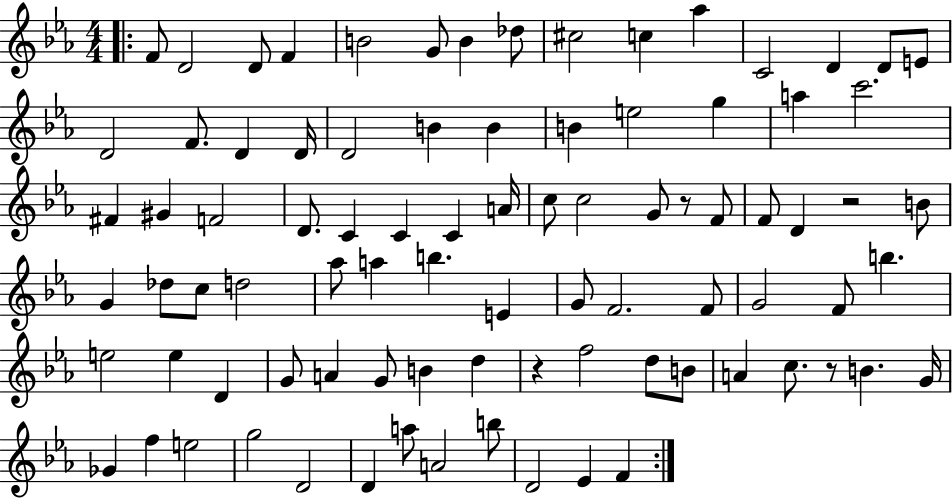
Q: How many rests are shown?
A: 4